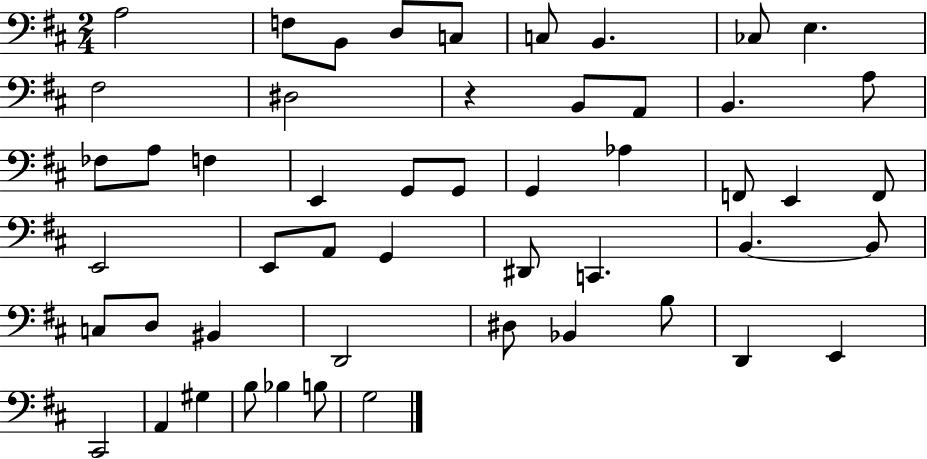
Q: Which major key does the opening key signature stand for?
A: D major